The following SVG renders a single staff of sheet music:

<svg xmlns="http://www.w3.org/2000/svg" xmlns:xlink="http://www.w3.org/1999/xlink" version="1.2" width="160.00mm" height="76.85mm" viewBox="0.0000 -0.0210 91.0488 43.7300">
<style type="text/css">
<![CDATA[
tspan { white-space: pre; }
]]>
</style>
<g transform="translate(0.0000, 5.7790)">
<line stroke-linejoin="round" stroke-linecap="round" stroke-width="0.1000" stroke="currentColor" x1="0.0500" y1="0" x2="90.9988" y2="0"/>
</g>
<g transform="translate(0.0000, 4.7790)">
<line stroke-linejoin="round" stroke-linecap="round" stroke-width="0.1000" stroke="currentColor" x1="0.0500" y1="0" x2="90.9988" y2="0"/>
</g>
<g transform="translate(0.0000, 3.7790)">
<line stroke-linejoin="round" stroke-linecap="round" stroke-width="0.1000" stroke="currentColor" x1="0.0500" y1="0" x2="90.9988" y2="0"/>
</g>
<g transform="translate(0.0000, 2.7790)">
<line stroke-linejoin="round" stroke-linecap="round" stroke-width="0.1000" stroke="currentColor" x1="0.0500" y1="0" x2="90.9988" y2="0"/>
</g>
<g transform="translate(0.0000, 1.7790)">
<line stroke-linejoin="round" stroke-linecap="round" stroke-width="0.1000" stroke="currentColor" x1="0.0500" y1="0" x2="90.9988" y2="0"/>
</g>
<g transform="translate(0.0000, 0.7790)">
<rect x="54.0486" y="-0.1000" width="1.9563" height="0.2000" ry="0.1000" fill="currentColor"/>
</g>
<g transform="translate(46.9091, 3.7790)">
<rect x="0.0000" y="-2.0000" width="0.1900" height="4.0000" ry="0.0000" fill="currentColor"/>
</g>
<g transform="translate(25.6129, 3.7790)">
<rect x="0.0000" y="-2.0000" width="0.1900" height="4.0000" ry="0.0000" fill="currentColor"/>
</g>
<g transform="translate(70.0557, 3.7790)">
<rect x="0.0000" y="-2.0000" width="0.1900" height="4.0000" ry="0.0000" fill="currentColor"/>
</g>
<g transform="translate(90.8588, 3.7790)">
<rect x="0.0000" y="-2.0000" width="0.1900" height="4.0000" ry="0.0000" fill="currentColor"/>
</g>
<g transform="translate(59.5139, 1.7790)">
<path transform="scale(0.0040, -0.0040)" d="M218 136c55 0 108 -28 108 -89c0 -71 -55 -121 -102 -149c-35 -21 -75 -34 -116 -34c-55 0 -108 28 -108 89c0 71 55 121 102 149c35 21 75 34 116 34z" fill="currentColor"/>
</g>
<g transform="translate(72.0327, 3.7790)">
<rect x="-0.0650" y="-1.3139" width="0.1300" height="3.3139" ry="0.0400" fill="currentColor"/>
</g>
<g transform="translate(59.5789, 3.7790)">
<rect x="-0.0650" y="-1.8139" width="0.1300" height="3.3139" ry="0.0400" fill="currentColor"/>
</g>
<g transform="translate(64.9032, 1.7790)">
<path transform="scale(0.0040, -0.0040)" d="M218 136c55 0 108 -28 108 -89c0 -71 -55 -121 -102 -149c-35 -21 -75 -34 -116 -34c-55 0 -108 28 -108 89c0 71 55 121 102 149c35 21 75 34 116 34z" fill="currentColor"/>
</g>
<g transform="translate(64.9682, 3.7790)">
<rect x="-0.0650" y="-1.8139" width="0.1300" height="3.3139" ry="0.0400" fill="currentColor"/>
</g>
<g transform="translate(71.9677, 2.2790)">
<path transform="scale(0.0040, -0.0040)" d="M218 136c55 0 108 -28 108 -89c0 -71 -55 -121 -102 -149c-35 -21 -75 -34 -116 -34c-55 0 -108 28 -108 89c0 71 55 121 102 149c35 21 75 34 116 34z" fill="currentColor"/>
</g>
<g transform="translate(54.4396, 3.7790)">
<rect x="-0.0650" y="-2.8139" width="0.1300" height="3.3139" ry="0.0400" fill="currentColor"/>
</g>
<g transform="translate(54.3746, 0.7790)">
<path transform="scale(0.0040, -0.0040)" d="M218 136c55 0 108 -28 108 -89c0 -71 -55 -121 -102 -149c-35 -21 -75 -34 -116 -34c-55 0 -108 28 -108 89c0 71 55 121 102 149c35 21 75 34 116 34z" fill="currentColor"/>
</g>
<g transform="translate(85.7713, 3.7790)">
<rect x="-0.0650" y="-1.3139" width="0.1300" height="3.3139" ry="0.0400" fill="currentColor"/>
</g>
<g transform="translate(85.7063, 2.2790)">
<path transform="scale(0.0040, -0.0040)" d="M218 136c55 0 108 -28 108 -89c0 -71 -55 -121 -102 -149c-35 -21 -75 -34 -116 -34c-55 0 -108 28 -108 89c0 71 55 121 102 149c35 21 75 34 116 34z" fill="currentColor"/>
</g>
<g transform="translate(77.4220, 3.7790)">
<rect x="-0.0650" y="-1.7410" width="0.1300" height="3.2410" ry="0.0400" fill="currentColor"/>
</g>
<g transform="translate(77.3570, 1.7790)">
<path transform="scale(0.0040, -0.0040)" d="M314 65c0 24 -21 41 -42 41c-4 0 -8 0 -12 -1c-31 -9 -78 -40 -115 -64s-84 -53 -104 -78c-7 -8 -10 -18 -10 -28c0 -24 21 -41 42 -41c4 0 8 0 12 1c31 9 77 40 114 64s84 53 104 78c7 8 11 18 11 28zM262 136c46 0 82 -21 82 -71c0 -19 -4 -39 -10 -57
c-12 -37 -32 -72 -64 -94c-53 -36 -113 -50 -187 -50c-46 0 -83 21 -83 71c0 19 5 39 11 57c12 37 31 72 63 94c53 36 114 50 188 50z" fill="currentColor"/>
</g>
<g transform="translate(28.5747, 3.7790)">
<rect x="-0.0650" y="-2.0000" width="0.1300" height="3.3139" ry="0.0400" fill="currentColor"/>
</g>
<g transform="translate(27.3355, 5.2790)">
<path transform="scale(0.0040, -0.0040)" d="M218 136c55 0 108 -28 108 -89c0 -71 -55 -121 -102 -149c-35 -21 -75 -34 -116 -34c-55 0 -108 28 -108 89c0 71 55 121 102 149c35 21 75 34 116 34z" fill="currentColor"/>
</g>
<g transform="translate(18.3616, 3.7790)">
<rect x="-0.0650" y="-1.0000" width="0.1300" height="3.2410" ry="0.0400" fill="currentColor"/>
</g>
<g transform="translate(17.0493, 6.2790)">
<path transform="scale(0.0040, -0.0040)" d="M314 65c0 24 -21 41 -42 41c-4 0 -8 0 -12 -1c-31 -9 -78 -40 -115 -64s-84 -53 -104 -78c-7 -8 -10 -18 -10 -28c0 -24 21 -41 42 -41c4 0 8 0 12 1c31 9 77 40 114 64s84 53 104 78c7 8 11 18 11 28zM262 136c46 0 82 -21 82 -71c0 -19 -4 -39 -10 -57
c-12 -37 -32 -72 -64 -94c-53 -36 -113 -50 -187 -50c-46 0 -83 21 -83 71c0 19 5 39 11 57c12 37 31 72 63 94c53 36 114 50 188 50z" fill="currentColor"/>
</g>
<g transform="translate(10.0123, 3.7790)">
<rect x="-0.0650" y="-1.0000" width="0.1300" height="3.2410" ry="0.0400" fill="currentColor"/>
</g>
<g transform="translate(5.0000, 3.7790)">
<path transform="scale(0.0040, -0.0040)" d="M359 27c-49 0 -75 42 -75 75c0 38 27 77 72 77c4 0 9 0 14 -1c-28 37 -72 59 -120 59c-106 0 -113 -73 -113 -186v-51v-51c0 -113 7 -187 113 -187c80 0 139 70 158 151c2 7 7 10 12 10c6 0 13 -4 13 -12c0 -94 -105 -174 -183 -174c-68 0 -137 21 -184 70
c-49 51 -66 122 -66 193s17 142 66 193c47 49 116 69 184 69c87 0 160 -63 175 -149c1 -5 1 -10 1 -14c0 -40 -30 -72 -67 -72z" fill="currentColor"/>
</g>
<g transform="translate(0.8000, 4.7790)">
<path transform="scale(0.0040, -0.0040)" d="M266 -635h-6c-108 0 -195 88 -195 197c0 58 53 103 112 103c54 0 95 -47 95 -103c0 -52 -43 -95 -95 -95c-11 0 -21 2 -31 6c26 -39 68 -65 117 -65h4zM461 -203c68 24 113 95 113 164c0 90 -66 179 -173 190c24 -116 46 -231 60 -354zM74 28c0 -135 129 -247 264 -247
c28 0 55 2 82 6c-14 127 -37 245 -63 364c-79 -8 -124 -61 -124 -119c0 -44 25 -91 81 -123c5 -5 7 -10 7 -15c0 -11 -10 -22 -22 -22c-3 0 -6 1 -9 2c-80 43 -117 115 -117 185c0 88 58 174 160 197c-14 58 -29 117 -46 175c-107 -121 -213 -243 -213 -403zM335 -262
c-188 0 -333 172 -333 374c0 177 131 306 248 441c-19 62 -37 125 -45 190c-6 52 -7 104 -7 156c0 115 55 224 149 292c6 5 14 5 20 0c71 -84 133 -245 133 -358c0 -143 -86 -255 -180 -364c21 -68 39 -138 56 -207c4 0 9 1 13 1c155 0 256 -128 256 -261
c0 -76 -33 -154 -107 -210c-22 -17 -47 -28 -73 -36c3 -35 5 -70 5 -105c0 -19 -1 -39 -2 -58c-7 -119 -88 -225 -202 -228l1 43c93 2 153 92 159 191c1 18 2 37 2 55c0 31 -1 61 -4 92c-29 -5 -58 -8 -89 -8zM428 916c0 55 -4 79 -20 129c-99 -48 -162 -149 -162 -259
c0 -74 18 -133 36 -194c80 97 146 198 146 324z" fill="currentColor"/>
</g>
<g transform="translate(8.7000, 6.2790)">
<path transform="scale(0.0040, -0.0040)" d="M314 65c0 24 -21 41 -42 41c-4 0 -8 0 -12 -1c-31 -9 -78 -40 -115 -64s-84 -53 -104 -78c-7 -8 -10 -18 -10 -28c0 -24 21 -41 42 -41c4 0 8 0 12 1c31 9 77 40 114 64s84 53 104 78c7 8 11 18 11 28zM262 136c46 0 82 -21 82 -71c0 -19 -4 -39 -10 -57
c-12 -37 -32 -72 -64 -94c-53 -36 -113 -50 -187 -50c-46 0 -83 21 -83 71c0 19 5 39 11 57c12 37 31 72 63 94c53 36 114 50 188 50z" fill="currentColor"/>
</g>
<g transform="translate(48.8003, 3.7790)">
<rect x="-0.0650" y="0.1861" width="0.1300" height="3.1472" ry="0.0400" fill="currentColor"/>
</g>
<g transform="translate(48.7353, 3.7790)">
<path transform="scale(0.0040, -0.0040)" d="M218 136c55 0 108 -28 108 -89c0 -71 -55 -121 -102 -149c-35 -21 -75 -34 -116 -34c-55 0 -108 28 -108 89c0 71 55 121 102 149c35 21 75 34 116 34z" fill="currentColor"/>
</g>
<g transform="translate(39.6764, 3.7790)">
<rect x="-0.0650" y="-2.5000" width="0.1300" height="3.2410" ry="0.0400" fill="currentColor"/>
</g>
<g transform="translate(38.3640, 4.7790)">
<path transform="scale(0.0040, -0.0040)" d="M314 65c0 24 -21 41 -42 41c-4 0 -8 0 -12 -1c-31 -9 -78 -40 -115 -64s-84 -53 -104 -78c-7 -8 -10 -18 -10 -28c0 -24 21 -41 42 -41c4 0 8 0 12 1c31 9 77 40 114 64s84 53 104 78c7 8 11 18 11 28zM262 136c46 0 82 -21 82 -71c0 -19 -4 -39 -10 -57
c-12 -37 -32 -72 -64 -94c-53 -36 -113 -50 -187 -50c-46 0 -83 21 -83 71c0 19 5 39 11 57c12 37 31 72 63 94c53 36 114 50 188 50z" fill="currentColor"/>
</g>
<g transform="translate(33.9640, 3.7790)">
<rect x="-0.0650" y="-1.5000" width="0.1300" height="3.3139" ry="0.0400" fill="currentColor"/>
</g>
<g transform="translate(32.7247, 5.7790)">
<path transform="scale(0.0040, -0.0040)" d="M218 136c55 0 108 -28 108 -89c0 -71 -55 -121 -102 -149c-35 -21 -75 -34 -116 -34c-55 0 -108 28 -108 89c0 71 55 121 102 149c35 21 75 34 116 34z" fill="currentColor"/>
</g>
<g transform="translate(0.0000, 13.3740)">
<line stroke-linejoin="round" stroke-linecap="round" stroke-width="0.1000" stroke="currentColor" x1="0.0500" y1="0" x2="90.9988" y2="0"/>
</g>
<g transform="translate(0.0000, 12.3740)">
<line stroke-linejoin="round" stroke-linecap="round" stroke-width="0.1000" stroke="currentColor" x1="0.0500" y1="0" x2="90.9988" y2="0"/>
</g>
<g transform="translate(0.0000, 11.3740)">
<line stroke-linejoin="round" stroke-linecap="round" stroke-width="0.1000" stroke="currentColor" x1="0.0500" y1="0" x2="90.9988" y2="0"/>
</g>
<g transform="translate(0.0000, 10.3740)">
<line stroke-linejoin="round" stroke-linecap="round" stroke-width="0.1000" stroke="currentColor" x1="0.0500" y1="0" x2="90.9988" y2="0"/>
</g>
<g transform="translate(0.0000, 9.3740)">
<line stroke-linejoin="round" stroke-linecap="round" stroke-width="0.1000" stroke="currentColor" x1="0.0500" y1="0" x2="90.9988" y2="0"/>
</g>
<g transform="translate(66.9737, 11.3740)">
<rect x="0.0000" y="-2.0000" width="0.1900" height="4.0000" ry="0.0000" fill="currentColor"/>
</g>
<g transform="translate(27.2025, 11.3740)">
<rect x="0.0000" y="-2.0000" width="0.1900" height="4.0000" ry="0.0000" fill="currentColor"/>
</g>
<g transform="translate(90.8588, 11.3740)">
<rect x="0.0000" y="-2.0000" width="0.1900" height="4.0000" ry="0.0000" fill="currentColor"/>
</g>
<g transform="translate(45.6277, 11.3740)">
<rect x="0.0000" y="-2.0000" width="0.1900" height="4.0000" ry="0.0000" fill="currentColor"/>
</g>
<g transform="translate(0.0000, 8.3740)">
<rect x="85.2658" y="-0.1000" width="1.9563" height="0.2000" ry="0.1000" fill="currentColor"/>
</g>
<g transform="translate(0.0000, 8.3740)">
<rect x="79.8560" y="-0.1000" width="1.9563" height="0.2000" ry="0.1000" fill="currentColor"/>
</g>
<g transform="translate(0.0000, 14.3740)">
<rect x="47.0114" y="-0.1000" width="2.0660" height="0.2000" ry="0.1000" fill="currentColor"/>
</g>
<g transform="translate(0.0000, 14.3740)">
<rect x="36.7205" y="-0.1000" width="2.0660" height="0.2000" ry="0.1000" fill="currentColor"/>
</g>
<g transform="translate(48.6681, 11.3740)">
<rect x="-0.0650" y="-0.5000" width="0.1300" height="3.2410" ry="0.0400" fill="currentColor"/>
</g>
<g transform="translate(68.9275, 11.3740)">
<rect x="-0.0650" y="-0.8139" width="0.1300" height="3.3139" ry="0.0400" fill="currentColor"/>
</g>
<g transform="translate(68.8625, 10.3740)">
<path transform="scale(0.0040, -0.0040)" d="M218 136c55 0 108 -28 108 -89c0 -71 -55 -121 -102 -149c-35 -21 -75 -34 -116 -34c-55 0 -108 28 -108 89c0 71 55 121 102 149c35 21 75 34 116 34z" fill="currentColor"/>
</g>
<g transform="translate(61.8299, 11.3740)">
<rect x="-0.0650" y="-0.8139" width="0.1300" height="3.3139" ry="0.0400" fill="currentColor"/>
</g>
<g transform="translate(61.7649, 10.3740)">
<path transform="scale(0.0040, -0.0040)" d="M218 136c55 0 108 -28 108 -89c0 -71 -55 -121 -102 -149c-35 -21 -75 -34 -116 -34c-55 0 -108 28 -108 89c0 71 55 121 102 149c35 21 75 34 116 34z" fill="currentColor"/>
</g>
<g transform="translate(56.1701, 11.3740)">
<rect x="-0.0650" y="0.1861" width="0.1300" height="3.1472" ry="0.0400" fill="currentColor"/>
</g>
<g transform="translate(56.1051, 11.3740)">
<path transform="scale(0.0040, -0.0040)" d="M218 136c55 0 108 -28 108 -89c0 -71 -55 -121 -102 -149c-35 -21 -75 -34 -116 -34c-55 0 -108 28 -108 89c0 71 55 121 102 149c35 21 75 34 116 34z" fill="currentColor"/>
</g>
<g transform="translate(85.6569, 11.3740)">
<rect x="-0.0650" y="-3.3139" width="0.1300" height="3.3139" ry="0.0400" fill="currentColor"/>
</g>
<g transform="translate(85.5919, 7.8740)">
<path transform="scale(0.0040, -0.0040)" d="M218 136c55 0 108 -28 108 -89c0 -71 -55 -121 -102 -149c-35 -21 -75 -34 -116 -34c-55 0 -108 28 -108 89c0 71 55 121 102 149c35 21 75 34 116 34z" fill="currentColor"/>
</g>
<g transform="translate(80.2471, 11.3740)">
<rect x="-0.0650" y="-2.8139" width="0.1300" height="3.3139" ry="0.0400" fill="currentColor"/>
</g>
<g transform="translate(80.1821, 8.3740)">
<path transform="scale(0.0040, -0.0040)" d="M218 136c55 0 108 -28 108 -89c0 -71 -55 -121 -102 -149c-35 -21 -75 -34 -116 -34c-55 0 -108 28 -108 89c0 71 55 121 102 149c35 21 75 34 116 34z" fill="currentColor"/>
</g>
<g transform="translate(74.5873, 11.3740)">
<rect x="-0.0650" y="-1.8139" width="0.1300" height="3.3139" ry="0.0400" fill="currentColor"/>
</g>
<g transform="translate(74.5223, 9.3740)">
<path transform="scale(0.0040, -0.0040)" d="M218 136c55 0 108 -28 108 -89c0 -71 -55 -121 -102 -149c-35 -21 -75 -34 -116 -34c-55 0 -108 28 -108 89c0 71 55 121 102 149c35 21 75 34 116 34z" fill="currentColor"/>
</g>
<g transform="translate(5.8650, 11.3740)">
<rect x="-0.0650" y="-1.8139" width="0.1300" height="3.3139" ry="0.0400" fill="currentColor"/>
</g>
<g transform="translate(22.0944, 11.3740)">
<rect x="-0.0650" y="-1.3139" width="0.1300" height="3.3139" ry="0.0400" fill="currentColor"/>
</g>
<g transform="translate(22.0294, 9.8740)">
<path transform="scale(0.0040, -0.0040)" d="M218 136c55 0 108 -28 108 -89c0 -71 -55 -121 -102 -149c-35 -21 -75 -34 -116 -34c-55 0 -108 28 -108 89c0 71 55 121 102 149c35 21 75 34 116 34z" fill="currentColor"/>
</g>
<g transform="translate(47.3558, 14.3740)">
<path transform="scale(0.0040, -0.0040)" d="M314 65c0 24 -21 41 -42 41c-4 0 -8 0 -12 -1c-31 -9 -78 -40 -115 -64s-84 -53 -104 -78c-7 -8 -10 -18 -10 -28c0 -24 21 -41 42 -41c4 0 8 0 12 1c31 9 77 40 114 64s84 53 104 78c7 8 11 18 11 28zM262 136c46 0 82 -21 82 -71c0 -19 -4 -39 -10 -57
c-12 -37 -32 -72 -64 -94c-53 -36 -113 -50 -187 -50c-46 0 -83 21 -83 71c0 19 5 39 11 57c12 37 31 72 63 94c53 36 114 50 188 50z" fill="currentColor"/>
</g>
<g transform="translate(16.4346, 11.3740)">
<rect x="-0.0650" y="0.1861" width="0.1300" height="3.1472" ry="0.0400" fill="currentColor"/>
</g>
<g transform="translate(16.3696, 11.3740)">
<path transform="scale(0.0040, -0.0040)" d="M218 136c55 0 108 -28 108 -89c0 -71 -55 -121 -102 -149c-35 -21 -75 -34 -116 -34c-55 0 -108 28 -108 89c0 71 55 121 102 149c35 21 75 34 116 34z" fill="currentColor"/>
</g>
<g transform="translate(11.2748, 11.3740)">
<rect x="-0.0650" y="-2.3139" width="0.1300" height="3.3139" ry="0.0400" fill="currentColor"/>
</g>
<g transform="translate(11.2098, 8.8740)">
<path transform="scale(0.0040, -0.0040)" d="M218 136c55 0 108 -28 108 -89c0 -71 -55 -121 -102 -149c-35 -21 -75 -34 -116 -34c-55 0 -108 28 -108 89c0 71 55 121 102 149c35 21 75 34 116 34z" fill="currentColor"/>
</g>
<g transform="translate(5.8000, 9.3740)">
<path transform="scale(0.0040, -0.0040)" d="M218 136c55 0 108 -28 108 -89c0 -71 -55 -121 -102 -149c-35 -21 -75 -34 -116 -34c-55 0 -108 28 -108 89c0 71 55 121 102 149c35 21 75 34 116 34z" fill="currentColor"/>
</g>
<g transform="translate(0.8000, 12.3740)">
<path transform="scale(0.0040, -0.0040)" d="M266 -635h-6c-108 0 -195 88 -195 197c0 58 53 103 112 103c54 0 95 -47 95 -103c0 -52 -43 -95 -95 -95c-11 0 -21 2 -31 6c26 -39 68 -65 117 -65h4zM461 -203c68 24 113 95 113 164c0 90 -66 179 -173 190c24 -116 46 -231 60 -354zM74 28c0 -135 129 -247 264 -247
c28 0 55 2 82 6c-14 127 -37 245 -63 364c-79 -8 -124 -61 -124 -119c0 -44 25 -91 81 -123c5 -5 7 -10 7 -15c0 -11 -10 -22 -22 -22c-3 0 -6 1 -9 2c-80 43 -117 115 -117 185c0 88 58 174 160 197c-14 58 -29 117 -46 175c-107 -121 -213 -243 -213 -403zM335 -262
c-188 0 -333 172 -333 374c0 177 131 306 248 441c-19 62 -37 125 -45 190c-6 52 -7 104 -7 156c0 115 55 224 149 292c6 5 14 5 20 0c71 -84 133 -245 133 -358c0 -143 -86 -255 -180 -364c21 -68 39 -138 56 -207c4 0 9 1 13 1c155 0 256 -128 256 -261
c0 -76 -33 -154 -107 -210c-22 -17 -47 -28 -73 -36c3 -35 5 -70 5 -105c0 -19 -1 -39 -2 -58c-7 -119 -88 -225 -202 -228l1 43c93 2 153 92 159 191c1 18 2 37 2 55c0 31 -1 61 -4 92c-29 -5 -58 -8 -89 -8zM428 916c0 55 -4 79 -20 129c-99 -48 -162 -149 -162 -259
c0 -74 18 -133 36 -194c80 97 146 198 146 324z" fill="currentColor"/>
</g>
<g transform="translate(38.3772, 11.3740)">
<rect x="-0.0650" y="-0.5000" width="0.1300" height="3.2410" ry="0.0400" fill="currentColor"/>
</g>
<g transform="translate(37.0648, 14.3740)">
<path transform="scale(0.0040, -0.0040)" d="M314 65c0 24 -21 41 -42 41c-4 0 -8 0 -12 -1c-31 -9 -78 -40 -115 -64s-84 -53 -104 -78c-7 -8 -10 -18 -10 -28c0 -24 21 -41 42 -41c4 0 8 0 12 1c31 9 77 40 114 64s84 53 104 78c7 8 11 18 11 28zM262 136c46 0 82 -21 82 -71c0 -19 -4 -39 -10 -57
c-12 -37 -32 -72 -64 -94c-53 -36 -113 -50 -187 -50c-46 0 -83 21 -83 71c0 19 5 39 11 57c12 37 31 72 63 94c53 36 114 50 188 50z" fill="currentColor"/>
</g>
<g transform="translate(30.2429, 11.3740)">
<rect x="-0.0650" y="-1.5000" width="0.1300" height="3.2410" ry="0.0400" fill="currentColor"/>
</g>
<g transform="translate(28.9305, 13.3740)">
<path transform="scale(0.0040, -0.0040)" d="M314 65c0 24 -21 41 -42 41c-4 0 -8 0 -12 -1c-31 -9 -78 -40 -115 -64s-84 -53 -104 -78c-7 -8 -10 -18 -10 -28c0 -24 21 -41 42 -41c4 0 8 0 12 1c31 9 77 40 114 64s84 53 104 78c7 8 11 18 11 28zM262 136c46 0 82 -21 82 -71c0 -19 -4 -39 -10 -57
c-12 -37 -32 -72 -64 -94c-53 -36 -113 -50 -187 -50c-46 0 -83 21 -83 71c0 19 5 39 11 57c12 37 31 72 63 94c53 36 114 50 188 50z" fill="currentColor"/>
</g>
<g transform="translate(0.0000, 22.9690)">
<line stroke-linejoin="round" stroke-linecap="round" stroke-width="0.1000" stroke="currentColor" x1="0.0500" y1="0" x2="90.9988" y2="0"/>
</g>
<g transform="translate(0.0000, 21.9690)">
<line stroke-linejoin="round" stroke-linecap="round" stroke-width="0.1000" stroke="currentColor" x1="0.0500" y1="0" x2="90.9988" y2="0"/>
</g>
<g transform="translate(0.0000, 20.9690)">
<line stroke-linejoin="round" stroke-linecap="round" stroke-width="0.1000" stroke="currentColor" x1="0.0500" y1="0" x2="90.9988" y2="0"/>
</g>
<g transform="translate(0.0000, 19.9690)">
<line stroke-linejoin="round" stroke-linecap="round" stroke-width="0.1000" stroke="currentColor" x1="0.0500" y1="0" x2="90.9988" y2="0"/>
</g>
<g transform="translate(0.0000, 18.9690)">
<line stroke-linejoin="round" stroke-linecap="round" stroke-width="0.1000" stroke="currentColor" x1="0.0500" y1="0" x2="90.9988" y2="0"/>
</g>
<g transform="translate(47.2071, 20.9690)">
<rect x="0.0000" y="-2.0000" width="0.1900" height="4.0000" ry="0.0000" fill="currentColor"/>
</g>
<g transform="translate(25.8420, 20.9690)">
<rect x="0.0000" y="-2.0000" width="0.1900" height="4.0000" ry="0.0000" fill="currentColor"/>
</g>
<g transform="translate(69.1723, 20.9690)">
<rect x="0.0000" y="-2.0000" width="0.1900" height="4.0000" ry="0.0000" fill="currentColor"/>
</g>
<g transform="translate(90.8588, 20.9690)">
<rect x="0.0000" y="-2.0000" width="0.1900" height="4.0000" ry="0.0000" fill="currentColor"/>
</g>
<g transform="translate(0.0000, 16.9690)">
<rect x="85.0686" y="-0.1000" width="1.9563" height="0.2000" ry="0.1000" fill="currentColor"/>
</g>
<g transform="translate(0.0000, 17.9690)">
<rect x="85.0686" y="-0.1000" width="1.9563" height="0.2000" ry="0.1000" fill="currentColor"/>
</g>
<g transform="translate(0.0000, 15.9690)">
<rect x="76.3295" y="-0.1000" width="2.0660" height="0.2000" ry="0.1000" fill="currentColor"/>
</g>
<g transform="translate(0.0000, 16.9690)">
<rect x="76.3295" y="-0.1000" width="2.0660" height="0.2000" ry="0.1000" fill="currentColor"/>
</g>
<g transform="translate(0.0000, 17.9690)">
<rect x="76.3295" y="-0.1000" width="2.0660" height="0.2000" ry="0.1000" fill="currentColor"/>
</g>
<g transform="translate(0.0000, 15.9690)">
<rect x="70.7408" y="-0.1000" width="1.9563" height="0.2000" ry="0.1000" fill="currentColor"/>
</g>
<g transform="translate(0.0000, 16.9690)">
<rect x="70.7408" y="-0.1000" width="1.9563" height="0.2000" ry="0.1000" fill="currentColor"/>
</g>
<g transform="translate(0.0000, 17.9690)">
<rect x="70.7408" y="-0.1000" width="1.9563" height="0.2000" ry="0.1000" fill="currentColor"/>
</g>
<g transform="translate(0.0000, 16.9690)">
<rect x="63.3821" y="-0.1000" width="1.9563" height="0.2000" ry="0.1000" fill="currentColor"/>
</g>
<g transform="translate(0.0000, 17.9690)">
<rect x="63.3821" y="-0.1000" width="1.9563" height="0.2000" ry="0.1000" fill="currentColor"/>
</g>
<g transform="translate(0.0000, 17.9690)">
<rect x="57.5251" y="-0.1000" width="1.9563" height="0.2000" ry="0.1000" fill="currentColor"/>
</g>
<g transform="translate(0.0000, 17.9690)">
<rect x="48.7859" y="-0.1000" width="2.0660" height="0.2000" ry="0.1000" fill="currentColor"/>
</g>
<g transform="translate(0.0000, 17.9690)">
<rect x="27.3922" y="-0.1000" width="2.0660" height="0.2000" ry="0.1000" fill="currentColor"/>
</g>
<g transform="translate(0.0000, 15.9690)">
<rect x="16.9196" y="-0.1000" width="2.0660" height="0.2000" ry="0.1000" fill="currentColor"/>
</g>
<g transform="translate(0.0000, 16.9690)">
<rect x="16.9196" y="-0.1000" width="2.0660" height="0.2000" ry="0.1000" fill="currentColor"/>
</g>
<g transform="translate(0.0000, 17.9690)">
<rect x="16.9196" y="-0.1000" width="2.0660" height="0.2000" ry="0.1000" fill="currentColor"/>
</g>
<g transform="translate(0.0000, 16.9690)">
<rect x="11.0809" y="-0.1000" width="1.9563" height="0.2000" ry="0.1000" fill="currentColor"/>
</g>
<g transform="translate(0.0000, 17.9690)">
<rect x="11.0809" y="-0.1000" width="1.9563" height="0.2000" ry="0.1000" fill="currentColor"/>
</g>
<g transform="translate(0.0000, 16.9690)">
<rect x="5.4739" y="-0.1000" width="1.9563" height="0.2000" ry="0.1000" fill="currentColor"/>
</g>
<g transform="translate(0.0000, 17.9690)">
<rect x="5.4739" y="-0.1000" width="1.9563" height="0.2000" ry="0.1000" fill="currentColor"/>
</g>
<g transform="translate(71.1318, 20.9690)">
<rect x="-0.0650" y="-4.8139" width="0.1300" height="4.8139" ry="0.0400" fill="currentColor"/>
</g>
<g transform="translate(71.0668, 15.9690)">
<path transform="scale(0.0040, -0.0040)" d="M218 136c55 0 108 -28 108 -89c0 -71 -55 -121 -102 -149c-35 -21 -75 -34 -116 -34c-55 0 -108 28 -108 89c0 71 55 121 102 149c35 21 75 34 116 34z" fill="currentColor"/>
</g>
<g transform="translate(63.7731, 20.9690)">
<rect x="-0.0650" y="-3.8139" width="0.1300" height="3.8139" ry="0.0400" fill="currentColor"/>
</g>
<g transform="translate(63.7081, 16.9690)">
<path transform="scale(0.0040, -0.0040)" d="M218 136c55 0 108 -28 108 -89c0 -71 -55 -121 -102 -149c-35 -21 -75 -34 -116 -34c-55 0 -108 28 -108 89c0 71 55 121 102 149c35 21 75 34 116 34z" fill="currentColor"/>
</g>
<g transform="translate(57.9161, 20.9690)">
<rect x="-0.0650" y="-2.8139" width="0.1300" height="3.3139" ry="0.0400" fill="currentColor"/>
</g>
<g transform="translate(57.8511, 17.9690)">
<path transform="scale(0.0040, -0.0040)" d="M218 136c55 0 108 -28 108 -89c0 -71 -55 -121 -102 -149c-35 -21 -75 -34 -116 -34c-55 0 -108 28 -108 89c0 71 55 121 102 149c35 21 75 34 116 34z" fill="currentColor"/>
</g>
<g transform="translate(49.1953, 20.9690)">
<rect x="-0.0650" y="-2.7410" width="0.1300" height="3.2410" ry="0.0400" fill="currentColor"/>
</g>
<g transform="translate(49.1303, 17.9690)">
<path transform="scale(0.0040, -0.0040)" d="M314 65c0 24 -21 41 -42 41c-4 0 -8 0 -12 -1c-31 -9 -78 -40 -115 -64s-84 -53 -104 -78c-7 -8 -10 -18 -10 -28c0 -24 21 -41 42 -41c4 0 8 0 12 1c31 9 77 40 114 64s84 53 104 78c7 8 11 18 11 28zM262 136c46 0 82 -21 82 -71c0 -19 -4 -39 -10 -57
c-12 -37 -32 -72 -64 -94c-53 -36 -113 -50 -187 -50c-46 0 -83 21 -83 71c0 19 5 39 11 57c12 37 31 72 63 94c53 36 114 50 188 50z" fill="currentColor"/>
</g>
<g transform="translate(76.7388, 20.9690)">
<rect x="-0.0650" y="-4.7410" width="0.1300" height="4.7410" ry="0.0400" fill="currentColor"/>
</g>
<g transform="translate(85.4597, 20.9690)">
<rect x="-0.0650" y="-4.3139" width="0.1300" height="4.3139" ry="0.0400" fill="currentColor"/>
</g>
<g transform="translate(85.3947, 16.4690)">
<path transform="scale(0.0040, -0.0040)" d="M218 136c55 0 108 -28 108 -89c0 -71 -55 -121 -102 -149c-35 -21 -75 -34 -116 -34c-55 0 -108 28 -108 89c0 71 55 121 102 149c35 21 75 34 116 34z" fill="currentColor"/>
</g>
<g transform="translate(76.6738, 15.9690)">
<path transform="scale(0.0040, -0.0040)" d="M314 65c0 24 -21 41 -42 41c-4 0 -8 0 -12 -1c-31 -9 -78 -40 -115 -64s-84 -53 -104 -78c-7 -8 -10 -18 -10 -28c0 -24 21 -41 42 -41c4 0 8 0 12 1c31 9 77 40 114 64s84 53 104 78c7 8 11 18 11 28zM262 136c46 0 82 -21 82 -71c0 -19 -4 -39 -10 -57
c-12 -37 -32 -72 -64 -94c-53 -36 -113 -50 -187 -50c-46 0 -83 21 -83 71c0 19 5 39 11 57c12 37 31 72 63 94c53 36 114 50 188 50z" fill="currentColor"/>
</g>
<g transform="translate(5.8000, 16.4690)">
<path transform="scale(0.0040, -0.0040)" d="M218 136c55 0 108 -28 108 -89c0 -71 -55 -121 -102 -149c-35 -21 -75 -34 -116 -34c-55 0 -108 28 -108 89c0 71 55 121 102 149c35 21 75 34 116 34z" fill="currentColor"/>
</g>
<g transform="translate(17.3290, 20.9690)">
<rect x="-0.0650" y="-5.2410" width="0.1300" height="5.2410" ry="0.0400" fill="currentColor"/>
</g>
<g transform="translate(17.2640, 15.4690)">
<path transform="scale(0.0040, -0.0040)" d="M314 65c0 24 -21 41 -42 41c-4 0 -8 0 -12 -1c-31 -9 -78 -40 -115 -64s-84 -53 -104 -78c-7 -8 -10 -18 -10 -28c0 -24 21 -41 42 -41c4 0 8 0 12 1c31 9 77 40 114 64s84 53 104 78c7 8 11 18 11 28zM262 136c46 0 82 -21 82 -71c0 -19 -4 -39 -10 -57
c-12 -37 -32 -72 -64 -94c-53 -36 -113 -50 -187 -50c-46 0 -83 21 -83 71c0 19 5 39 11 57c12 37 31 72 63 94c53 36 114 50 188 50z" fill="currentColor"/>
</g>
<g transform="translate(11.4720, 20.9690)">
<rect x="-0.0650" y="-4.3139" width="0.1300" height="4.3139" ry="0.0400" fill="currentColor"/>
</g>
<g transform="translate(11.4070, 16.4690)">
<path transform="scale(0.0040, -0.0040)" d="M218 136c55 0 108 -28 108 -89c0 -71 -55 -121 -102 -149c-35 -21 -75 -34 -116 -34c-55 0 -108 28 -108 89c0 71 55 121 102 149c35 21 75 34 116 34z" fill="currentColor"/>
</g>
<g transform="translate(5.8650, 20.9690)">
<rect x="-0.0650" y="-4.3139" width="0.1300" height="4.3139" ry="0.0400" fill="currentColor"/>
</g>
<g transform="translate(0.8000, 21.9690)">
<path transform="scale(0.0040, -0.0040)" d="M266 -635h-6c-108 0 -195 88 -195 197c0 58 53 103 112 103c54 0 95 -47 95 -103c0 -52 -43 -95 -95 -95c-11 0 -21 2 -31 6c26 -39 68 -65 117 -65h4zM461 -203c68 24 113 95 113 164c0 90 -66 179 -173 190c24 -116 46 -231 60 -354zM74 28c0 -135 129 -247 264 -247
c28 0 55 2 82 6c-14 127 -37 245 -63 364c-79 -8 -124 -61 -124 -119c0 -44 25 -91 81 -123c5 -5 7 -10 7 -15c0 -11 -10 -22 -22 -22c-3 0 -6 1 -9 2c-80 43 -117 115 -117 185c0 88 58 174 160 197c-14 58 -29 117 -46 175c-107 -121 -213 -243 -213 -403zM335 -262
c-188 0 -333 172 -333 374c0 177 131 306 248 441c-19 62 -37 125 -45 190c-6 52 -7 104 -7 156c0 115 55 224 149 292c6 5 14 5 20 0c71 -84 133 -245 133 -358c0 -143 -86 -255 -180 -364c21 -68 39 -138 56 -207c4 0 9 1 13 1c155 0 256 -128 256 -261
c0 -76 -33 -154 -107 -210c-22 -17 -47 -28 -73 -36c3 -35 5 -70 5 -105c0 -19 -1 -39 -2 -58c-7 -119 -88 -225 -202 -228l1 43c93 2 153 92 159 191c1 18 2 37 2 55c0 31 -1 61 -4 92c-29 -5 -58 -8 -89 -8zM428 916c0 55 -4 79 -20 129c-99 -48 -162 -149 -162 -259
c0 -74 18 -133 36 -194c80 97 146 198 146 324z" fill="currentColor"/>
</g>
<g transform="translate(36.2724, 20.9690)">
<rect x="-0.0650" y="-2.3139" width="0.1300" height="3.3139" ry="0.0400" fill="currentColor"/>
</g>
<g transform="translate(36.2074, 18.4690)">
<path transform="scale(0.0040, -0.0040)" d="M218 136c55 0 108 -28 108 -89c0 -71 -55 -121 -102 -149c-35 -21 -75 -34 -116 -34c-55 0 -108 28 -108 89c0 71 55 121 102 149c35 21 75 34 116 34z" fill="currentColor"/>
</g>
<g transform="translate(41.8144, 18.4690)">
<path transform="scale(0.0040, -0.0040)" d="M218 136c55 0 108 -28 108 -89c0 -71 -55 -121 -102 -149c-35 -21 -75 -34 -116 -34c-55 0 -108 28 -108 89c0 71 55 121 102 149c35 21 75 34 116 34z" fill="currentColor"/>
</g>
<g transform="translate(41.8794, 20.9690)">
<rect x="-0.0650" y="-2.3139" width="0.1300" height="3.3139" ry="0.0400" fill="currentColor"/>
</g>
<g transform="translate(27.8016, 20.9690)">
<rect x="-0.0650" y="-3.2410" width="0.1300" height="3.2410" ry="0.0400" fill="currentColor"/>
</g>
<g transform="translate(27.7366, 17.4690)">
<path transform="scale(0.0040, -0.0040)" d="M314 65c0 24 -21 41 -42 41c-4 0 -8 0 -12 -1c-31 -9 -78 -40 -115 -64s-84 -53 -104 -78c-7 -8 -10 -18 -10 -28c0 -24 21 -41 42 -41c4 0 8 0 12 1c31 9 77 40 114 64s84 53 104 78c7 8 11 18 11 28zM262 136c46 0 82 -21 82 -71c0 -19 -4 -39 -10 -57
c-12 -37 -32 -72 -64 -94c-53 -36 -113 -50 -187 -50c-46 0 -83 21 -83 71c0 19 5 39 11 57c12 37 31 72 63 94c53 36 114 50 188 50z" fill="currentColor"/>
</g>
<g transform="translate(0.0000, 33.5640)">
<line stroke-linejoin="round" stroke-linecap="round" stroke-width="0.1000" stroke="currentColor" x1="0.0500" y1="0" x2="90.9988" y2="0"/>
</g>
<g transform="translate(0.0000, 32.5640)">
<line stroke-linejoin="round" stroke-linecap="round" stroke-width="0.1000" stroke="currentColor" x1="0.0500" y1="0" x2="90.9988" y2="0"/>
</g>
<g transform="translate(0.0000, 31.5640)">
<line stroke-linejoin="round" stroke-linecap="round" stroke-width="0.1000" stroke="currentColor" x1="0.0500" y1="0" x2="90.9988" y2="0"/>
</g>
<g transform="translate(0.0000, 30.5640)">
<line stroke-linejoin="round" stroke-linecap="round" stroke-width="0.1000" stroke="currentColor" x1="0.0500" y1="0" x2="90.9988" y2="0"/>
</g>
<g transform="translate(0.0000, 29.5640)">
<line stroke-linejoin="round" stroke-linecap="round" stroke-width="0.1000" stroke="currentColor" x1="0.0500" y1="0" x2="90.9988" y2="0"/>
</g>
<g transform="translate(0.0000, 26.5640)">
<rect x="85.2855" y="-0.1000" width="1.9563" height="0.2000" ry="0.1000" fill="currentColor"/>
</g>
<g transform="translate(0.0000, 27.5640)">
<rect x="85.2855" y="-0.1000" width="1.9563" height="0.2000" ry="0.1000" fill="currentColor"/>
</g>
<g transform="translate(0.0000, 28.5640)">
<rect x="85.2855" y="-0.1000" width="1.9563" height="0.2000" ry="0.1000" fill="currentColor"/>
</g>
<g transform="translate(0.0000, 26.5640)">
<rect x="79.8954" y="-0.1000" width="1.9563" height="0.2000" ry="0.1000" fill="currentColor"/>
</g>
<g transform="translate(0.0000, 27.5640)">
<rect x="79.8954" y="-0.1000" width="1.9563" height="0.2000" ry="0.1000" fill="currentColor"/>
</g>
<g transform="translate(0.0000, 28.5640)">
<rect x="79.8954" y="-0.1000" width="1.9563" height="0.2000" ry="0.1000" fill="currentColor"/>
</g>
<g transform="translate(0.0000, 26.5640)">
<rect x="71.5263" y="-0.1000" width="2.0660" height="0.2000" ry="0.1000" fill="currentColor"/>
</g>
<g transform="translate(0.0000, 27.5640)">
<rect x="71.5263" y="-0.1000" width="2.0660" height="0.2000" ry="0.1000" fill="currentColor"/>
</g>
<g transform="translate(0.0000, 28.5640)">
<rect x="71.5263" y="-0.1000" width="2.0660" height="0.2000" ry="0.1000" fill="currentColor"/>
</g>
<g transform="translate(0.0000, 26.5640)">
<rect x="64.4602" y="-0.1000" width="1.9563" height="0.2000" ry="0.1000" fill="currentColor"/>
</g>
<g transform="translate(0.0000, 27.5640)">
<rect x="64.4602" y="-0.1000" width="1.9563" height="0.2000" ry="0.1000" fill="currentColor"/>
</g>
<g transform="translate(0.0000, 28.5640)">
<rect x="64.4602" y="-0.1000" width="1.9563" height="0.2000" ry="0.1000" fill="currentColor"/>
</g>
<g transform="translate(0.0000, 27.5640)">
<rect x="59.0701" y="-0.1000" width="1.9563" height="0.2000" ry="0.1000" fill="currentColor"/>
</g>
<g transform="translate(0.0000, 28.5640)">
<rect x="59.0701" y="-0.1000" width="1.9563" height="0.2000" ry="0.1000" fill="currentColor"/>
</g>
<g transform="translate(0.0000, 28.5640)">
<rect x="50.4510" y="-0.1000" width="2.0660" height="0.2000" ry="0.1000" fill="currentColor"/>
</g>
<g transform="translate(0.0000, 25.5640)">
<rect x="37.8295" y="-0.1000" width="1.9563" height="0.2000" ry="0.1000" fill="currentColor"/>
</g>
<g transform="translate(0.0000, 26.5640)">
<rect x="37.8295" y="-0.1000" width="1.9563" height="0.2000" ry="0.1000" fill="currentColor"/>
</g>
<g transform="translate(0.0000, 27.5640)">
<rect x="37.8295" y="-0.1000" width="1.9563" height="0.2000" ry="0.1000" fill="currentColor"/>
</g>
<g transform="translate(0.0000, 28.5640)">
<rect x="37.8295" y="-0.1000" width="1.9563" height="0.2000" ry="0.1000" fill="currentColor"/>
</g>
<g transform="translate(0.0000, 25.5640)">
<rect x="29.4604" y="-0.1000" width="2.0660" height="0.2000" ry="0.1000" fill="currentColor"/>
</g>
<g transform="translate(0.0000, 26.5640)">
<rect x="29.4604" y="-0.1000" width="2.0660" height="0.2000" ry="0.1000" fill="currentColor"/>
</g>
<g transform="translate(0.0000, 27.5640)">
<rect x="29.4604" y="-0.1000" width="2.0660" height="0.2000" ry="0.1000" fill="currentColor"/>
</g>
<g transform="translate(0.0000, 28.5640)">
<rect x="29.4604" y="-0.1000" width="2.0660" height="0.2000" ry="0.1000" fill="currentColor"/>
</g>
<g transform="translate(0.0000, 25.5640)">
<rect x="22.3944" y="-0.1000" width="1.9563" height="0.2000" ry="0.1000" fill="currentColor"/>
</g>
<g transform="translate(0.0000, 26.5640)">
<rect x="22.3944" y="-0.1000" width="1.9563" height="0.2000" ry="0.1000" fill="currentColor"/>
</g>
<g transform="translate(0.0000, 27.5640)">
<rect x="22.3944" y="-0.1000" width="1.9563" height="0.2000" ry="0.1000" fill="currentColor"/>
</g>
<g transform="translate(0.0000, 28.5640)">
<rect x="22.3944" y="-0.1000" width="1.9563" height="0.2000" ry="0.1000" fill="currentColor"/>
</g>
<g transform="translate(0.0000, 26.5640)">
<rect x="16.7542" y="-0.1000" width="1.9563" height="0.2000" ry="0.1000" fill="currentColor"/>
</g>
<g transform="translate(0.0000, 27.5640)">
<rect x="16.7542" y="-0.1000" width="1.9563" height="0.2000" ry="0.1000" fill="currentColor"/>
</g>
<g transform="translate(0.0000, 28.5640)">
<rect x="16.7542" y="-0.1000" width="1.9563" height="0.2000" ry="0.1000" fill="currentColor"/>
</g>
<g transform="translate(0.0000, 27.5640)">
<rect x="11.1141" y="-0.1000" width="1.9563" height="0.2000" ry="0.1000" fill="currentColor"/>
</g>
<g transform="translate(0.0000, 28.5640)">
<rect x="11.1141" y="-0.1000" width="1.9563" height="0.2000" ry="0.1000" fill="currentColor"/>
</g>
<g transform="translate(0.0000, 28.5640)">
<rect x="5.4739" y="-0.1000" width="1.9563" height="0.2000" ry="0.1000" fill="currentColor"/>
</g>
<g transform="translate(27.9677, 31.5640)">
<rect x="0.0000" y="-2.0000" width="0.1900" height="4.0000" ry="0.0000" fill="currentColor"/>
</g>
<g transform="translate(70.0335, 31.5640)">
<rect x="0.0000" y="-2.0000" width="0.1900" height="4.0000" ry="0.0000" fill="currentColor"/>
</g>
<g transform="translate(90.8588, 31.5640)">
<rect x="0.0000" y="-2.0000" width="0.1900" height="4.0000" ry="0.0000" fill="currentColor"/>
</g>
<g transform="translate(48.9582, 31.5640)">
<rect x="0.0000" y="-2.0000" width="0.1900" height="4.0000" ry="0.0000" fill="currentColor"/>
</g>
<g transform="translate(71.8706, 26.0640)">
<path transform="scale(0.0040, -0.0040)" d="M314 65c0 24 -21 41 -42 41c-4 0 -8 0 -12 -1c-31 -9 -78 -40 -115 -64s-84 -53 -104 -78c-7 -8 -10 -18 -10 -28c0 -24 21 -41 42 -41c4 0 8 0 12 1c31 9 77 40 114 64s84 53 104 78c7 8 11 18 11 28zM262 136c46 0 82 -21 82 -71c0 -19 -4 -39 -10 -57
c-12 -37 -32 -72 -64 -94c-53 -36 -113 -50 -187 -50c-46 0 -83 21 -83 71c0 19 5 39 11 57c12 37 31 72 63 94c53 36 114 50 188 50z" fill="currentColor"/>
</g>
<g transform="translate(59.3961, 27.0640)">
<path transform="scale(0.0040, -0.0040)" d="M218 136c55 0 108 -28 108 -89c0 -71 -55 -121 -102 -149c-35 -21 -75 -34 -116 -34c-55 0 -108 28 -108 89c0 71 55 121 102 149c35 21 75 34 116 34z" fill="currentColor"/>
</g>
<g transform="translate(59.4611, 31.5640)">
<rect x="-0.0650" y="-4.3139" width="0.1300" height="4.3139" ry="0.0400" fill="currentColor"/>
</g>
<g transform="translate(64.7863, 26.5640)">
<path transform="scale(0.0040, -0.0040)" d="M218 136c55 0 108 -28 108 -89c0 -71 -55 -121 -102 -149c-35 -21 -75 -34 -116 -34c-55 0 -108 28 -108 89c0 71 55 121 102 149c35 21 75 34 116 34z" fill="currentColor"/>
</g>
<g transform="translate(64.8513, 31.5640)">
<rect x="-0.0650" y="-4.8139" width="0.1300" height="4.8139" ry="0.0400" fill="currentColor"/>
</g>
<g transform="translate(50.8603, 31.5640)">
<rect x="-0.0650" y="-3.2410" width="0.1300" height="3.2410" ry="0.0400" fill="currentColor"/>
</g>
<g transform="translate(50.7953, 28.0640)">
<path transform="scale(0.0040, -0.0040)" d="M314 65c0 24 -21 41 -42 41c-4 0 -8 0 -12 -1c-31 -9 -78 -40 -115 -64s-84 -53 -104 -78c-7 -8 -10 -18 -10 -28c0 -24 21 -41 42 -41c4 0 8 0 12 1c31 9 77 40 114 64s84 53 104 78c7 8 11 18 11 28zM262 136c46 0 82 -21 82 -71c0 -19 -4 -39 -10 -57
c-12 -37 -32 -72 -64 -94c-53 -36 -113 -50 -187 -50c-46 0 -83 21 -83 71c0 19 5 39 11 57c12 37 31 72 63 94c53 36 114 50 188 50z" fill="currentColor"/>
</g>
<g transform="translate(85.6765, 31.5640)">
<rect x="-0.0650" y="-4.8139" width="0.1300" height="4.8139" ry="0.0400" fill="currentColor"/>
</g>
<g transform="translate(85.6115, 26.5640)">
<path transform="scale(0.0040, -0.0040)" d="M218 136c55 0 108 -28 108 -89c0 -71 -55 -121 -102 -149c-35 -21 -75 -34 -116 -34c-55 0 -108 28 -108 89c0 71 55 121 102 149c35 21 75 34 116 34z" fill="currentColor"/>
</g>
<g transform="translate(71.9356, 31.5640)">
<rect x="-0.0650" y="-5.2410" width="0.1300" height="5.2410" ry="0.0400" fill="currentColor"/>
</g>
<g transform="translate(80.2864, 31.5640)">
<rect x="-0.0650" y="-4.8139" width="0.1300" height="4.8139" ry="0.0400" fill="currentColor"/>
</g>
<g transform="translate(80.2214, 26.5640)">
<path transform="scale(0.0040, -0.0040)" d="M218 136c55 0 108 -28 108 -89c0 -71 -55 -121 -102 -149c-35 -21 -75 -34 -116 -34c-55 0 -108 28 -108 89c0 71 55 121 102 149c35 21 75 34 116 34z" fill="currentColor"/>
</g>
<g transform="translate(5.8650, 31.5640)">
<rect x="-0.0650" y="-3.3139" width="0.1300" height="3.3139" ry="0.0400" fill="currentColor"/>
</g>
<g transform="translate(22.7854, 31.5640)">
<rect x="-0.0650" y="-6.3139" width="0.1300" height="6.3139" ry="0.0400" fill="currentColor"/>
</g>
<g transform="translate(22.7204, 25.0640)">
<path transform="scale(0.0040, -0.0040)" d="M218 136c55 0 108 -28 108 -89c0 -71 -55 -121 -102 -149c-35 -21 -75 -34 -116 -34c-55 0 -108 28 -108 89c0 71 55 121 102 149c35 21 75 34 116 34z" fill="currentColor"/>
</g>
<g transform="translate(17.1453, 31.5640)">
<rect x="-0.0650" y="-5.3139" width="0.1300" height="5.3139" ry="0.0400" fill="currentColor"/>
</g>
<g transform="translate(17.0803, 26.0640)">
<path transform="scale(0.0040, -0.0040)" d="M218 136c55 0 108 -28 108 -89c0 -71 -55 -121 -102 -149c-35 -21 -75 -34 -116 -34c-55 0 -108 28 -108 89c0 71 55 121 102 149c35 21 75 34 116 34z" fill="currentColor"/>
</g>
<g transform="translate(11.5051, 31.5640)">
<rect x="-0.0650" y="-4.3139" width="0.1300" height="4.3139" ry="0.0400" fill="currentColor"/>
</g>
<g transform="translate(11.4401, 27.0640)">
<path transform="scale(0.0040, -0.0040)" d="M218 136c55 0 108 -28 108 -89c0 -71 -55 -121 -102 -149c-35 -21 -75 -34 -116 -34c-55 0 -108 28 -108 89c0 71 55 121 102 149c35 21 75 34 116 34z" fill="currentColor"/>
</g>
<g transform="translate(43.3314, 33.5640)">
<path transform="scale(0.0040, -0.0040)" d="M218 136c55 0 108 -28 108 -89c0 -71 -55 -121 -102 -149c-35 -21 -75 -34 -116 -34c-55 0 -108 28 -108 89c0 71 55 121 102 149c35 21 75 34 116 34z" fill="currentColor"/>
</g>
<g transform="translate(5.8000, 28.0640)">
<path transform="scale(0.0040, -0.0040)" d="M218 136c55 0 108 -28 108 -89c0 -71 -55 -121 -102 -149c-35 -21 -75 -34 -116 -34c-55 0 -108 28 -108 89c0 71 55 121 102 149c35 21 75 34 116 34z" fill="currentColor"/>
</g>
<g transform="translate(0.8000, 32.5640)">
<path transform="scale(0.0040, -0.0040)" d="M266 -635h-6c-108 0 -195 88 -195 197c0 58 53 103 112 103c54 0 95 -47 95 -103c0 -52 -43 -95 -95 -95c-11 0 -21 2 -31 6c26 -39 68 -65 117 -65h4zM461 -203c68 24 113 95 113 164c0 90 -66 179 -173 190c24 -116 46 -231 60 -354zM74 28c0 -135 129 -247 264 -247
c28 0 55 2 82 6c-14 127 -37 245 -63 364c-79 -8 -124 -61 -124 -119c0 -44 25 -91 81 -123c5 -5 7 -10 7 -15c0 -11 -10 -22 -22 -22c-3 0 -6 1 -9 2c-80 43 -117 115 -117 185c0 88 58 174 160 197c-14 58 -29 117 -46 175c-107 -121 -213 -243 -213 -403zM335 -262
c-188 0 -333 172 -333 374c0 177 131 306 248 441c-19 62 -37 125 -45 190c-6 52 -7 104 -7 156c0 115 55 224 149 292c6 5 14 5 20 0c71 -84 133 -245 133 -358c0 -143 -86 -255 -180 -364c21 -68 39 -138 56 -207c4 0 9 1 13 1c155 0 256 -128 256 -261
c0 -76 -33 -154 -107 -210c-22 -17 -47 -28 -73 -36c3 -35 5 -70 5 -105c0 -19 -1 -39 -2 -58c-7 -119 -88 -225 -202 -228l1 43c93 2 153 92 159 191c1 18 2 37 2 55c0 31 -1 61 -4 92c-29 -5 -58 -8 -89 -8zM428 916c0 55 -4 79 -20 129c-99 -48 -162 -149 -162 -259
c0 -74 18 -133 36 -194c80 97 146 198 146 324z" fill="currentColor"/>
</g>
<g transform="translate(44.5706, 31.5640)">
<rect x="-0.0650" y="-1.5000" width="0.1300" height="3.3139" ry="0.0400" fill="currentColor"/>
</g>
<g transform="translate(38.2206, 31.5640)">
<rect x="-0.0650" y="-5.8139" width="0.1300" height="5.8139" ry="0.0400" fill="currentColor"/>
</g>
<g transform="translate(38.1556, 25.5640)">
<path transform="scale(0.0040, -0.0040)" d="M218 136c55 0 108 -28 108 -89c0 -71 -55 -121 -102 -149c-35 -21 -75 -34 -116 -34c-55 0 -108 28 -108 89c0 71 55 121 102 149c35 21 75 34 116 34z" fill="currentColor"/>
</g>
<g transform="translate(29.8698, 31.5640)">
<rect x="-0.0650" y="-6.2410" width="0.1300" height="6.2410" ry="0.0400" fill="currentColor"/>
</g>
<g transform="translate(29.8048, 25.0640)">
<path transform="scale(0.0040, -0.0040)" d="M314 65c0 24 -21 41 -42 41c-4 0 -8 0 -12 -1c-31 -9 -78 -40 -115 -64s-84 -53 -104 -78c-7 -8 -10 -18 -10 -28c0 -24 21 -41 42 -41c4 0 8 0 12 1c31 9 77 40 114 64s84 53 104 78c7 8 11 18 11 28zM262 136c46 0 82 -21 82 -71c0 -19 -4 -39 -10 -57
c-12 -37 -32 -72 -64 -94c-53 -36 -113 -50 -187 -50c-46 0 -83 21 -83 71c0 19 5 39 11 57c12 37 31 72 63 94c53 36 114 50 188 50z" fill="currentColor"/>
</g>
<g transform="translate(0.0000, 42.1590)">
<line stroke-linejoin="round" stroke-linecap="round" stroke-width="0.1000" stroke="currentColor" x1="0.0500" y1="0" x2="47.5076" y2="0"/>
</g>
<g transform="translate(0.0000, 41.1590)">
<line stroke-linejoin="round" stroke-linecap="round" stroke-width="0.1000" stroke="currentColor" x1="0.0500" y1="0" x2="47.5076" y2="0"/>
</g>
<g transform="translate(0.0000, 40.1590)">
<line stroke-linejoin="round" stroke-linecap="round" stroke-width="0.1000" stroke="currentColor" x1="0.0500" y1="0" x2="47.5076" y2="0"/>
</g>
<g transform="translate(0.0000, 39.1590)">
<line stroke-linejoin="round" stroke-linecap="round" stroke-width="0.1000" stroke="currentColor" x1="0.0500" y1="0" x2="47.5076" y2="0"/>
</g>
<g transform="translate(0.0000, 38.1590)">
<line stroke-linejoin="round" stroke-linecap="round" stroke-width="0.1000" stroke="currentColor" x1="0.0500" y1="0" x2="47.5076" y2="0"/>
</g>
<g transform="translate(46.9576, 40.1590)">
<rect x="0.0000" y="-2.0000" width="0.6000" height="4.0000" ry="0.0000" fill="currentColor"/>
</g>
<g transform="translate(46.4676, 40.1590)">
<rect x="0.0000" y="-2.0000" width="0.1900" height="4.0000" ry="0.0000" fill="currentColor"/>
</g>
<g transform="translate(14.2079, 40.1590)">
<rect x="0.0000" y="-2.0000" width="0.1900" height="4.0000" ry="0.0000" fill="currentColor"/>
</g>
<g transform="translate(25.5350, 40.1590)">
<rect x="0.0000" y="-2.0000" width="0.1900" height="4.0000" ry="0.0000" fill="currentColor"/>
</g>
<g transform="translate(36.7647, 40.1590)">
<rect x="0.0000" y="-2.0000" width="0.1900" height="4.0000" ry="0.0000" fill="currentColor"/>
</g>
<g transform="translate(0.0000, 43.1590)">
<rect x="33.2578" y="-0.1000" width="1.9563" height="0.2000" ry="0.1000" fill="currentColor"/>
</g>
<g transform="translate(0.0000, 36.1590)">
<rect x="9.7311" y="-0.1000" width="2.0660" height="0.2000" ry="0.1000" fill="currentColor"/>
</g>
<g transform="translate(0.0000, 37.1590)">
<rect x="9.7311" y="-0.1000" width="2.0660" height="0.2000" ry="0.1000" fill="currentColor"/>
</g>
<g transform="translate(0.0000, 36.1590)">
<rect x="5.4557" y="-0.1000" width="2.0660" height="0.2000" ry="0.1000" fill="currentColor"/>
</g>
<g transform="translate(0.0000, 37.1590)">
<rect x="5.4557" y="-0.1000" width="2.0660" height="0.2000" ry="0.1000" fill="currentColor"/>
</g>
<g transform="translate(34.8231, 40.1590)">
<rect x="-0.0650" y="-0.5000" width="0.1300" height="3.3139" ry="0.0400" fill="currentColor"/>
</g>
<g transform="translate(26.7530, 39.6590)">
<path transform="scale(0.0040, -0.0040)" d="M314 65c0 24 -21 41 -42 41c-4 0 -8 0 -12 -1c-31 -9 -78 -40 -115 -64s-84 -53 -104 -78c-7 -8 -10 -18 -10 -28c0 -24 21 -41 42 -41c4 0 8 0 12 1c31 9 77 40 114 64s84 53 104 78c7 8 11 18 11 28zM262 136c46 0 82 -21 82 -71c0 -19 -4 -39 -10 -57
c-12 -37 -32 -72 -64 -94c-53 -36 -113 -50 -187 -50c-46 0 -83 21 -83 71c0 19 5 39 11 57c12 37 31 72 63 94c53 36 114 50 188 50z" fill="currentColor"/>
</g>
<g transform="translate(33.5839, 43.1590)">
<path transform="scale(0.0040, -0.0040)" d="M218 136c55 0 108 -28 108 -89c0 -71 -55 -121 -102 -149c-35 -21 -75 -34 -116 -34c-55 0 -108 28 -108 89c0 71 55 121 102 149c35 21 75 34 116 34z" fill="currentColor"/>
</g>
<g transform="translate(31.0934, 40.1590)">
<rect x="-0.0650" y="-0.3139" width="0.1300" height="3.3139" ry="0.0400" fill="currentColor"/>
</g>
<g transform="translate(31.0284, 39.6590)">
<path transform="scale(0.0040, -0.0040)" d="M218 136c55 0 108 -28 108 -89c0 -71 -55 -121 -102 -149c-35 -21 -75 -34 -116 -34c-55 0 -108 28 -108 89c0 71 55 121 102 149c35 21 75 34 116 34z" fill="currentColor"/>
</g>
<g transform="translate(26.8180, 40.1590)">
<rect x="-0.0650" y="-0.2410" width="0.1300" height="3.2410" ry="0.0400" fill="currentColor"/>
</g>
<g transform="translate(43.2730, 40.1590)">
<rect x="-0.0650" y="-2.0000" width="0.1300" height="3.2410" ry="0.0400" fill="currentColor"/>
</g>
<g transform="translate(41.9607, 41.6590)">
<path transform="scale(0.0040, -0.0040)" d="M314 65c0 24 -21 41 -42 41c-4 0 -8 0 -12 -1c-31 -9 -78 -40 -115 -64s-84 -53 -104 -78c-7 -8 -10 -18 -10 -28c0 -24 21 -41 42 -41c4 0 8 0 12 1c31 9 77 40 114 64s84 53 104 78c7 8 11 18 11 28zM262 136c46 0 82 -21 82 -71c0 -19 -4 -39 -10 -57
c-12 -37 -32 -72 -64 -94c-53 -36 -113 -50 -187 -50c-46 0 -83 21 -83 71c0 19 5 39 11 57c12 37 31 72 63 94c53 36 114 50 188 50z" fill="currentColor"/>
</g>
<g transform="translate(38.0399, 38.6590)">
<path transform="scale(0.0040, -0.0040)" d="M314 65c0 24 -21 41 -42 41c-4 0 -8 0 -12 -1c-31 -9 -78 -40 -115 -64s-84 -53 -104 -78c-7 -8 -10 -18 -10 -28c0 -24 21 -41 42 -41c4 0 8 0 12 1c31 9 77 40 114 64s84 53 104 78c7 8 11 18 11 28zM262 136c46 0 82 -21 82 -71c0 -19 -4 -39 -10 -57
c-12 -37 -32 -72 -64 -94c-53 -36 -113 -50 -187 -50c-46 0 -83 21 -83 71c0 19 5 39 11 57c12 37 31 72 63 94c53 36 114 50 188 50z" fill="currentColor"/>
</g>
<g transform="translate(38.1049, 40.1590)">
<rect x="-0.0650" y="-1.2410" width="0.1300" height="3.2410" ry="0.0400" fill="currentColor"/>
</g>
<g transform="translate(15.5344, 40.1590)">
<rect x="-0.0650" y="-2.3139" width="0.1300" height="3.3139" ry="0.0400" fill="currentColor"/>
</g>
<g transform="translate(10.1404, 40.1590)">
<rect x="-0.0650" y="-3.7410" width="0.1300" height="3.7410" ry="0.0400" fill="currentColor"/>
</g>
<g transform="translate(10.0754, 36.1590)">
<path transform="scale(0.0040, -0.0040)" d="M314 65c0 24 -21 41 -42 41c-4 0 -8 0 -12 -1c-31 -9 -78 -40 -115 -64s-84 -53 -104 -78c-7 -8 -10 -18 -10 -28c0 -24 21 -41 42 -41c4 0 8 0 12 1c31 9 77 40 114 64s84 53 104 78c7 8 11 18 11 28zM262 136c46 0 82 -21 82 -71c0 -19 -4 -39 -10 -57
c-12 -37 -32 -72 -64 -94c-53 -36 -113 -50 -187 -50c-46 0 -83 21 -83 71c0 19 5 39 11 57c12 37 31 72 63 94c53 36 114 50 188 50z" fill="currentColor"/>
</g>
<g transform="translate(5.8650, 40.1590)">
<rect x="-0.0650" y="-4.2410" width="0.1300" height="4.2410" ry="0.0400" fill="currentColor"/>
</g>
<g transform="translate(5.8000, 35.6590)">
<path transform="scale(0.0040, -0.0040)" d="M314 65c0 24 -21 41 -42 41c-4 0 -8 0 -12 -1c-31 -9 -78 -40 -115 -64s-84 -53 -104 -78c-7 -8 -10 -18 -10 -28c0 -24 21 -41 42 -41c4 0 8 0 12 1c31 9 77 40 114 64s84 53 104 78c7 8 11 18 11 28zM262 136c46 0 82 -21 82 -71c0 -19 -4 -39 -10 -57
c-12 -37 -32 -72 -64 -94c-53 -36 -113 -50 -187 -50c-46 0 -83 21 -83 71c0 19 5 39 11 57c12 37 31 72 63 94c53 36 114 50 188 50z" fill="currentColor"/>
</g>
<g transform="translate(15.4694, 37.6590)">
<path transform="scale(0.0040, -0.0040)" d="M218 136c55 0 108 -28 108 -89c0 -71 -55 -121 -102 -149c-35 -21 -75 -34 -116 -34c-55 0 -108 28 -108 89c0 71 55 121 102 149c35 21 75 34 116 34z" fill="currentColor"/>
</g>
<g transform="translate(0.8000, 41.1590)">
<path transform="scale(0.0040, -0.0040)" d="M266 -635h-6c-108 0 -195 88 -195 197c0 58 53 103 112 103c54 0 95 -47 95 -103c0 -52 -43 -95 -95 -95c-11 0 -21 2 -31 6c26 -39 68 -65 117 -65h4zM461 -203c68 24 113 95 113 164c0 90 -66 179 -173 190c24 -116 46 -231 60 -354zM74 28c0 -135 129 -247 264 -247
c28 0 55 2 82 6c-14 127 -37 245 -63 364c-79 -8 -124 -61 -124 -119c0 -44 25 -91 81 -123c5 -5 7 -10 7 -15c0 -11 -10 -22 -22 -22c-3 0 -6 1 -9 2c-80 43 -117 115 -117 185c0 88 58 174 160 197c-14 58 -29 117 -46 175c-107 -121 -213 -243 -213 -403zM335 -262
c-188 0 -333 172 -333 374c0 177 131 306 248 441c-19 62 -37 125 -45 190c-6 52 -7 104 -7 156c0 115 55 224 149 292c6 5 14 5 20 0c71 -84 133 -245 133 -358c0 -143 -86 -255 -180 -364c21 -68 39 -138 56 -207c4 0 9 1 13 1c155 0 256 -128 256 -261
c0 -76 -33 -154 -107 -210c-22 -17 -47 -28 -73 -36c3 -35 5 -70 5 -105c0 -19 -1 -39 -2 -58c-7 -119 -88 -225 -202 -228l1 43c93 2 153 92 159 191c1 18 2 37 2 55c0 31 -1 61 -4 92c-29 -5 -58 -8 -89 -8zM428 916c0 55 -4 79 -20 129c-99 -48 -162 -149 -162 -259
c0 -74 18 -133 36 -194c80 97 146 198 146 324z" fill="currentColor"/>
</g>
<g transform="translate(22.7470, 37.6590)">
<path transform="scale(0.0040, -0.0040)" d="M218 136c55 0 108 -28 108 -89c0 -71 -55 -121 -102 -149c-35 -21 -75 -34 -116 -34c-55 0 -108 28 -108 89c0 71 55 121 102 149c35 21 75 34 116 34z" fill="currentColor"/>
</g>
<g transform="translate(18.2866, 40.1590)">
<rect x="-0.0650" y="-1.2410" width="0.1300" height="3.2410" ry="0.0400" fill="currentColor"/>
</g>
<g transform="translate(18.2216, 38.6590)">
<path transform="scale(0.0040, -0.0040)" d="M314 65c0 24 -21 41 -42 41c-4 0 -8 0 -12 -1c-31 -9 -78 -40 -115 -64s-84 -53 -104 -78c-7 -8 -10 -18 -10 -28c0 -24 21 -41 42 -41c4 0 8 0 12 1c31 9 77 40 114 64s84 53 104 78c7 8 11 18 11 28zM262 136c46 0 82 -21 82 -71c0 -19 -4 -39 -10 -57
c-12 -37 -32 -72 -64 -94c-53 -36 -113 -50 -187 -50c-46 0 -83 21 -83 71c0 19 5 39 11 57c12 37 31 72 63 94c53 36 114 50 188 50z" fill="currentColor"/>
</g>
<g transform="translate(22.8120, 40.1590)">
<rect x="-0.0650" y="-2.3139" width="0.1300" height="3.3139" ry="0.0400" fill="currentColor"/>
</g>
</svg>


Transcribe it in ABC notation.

X:1
T:
M:C
L:1/8
K:C
D4 D4 | F2 E2 G4 | B2 a2 f2 f2 | e2 f4 e2 |
f2 g2 B2 e2 | E4 C4 | C4 B2 d2 | d2 f2 a2 b2 |
d'2 d'2 f'4 | b4 g2 g2 | a4 a2 c'2 | e'2 e'4 d'2 |
b2 d'2 f'2 a'2 | a'4 g'2 E2 | b4 d'2 e'2 | f'4 e'2 e'2 |
d'4 c'4 | g2 e4 g2 | c4 c2 C2 | e4 F4 |]